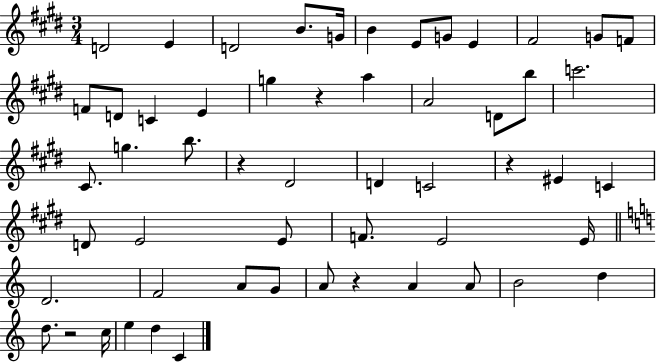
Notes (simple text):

D4/h E4/q D4/h B4/e. G4/s B4/q E4/e G4/e E4/q F#4/h G4/e F4/e F4/e D4/e C4/q E4/q G5/q R/q A5/q A4/h D4/e B5/e C6/h. C#4/e. G5/q. B5/e. R/q D#4/h D4/q C4/h R/q E#4/q C4/q D4/e E4/h E4/e F4/e. E4/h E4/s D4/h. F4/h A4/e G4/e A4/e R/q A4/q A4/e B4/h D5/q D5/e. R/h C5/s E5/q D5/q C4/q